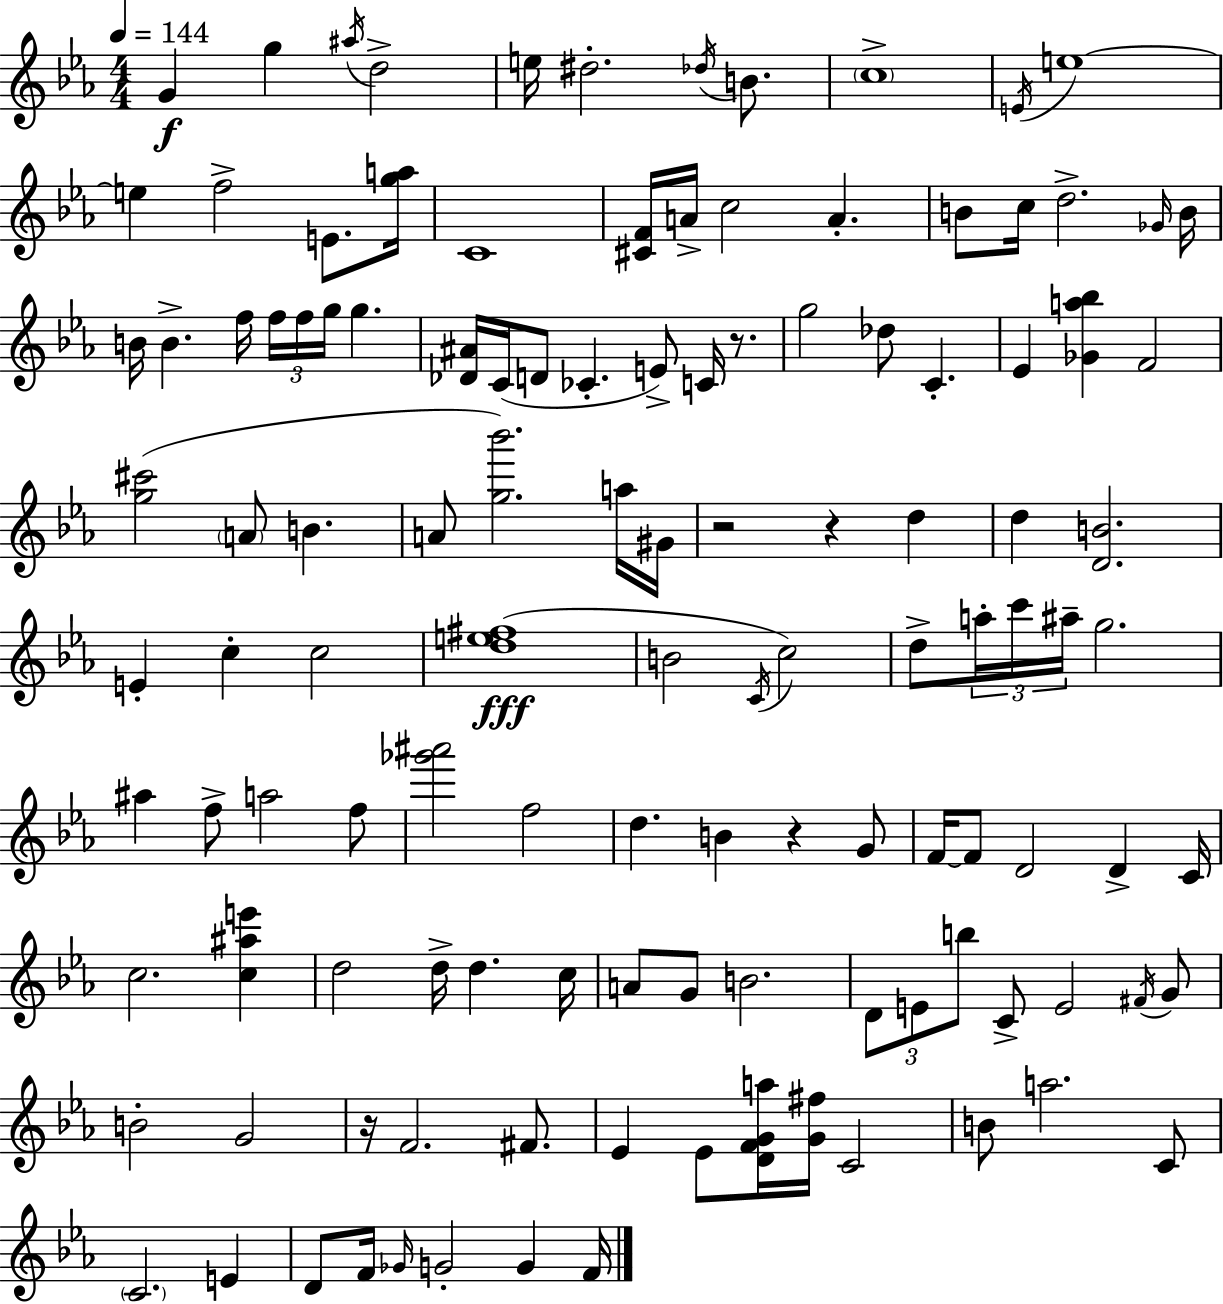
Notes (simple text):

G4/q G5/q {A#5/s} D5/h E5/s D#5/h. {Db5/s} B4/e. C5/w {E4/s} E5/w E5/q F5/h E4/e. [G5,A5]/s C4/w [C#4,F4]/s A4/s C5/h A4/q. B4/e C5/s D5/h. {Gb4/s} B4/s B4/s B4/q. F5/s 3(F5/s F5/s G5/s) G5/q. [Db4,A#4]/s C4/s D4/e Cb4/q. E4/e C4/s R/e. G5/h Db5/e C4/q. Eb4/q [Gb4,A5,Bb5]/q F4/h [G5,C#6]/h A4/e B4/q. A4/e [G5,Bb6]/h. A5/s G#4/s R/h R/q D5/q D5/q [D4,B4]/h. E4/q C5/q C5/h [D5,E5,F#5]/w B4/h {C4/s} C5/h D5/e 3(A5/s C6/s A#5/s) G5/h. A#5/q F5/e A5/h F5/e [Gb6,A#6]/h F5/h D5/q. B4/q R/q G4/e F4/s F4/e D4/h D4/q C4/s C5/h. [C5,A#5,E6]/q D5/h D5/s D5/q. C5/s A4/e G4/e B4/h. 3(D4/e E4/e B5/e) C4/e E4/h {F#4/s} G4/e B4/h G4/h R/s F4/h. F#4/e. Eb4/q Eb4/e [D4,F4,G4,A5]/s [G4,F#5]/s C4/h B4/e A5/h. C4/e C4/h. E4/q D4/e F4/s {Gb4/s} G4/h G4/q F4/s